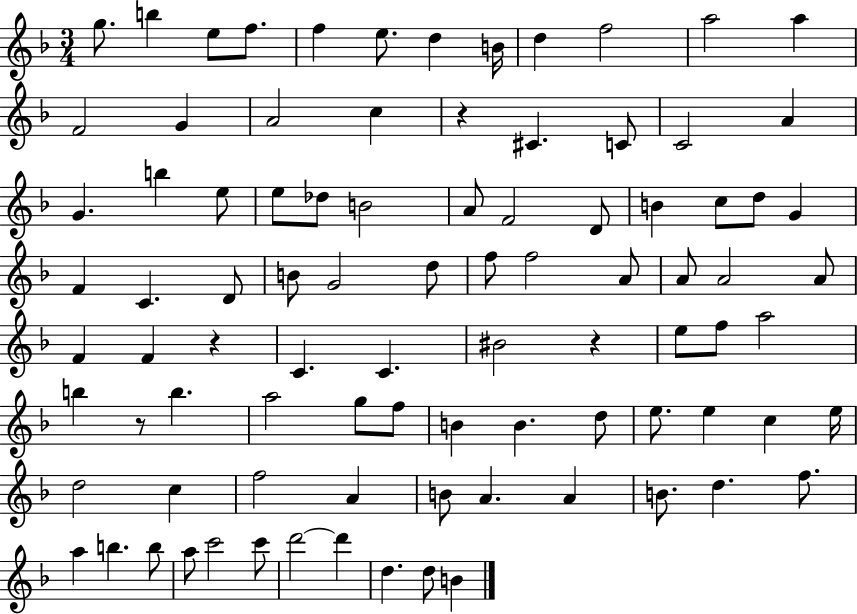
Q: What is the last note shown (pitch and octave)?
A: B4